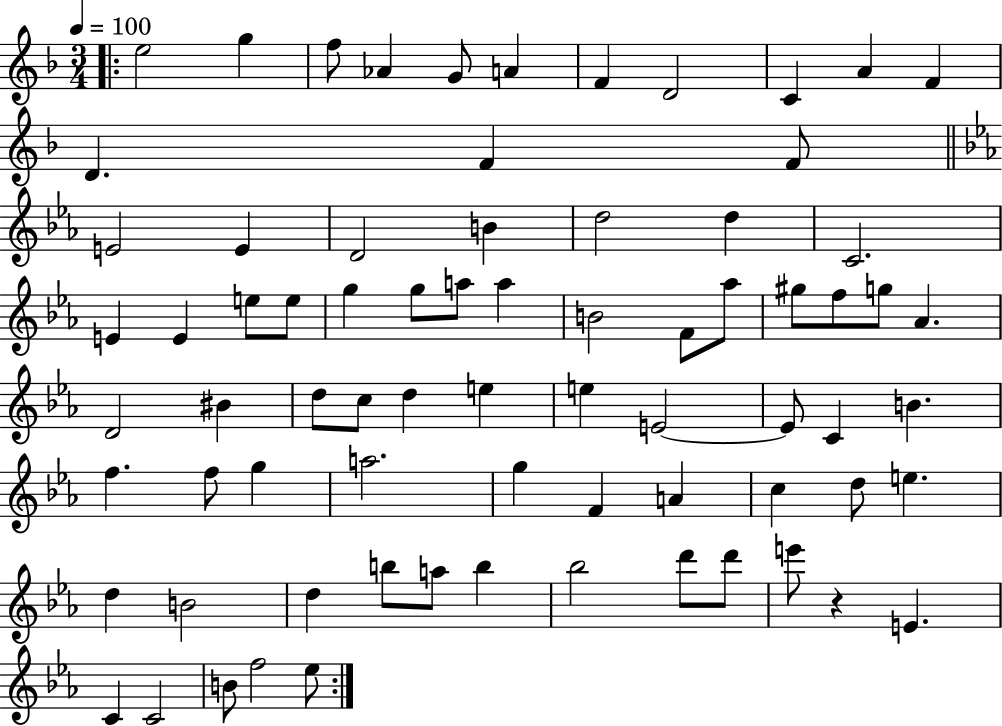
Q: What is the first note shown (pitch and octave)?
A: E5